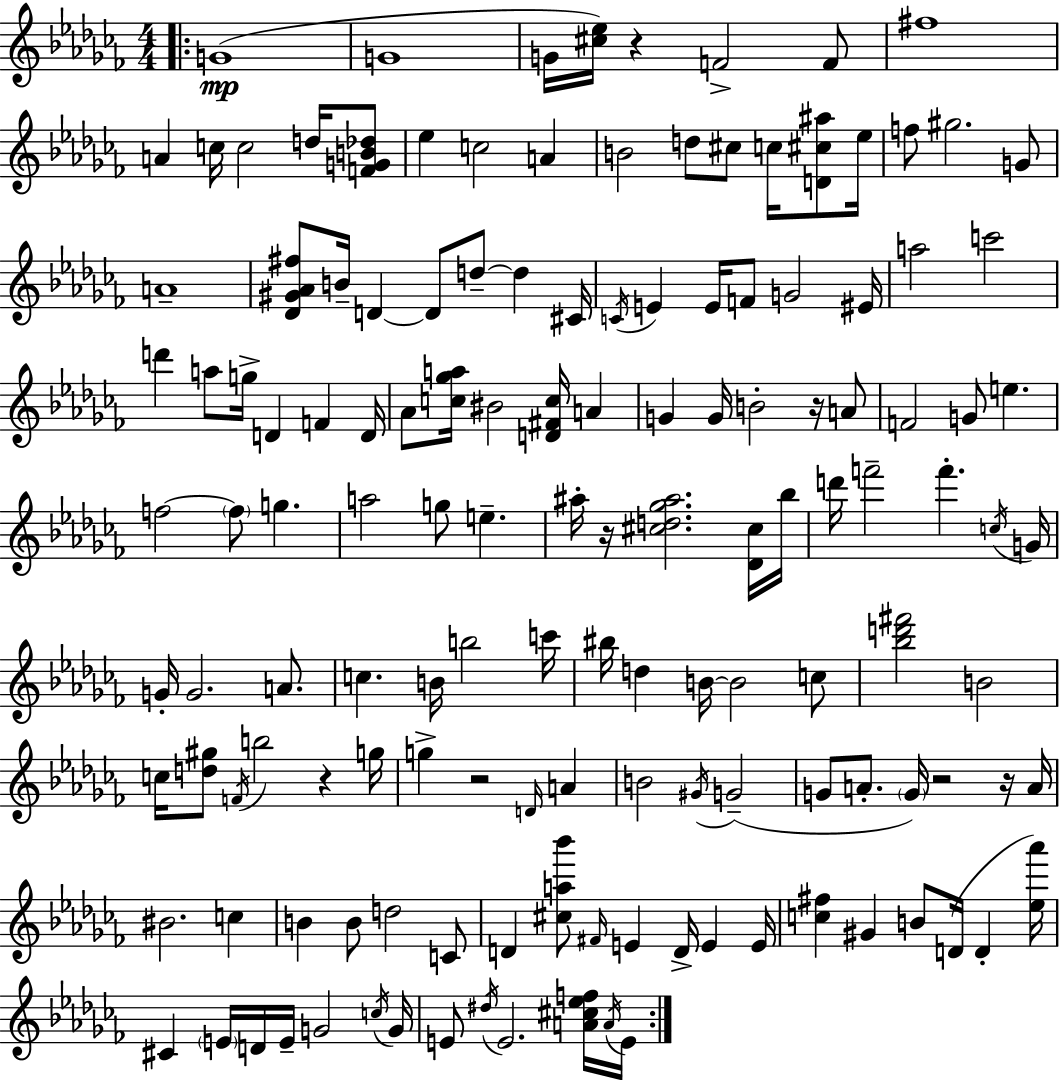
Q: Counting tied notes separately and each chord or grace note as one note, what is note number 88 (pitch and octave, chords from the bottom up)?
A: C5